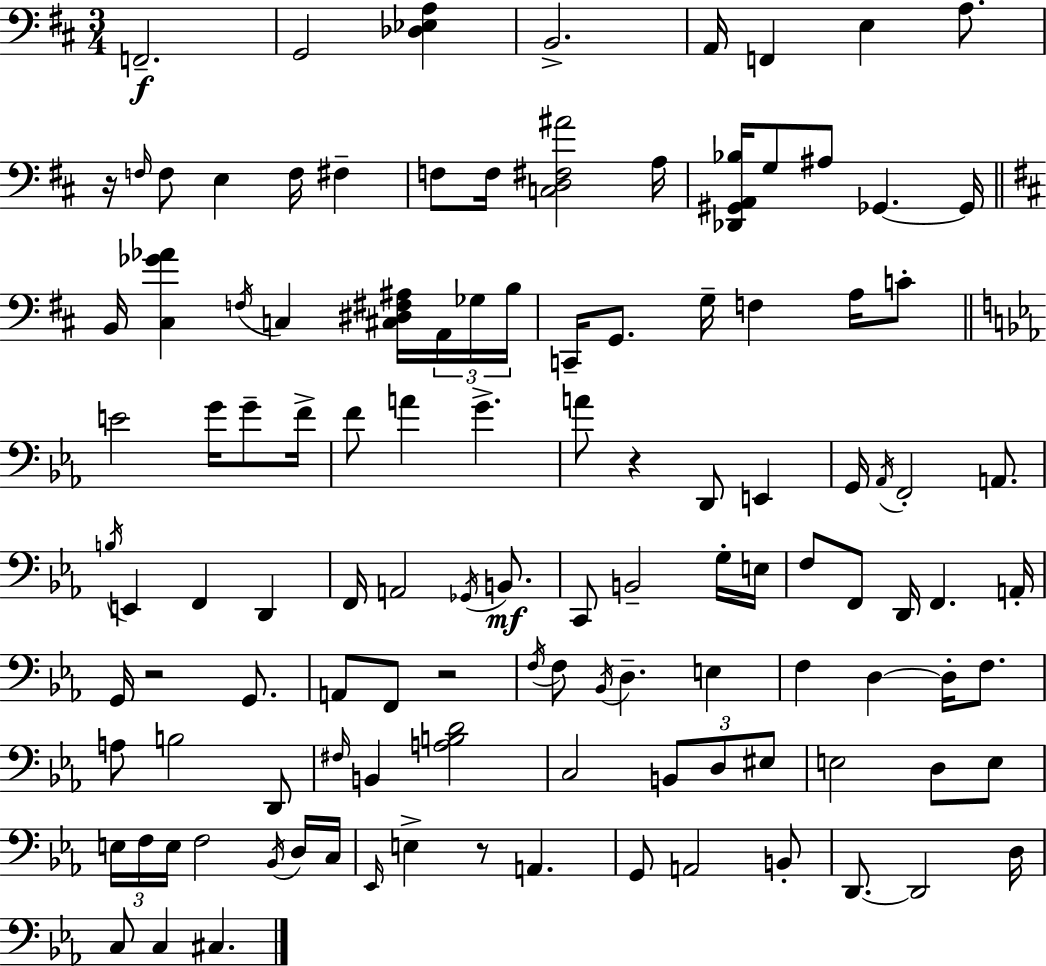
X:1
T:
M:3/4
L:1/8
K:D clef=bass
!f!!tenuto!=F,,6 | G,,4 [_D,_E,A,]2 | !accent!B,,6 | A,,/2 =F,,2 E,2 A,3/2 |
z/2 {=F,/2} =F, E,2 =F,/2 !tenuto!^F,2 | =F, =F,/2 [=C,D,^F,^A]4 =A,/2 | [_D,,^G,,A,,_B,]/2 =G, ^A, _G,,3- _G,,/2 ||
K:D clef=bass
B,,/2 [C,_G_A]2 {/=F,/2} =C,2 [^C,^D,^F,^A,]/2 (3=A,,/2 _G,/2 B,/2 | !tenuto!=C,,/2 G,,3/2 !tenuto!G,/2 =F,2 A,/2 .=C ||
K:Eb clef=bass
=E4 G/2 !tenuto!G !accent!F/2 | F =A2 !accent!G3 | =A z2 D,, =E,,2 | G,,/2 {/A,,/2} .F,,4 =A,,3/2 |
{/=B,/2} =E,,2 F,,2 D,,2 | F,,/2 =A,,4 {/_G,,/2} !mf!=B,,3/2 | C,, !tenuto!=B,,4 .G,/2 =E,/2 | F, F,, D,,/2 F,,3 .=A,,/2 |
G,,/2 z4 G,,3/2 | =A,, F,, z4 | {/F,/2} F, {/B,,/2} !tenuto!D,3 =E,2 | F,2 D,2- .D,/2 F,3/2 |
=A, =B,4 D,, | {^F,/2} =B,,2 [=A,=B,D]4 | C,4 (3=B,, D, ^E, | =E,4 D, =E, |
(3=E,/2 F,/2 =E,/2 F,4 {/B,,/2} D,/2 C,/2 | {E,,/2} !accent!=E,2 z =A,,3 | G,, =A,,4 .=B,, | D,,3/2- D,,4 D,/2 |
C, C,2 ^C,3 |]